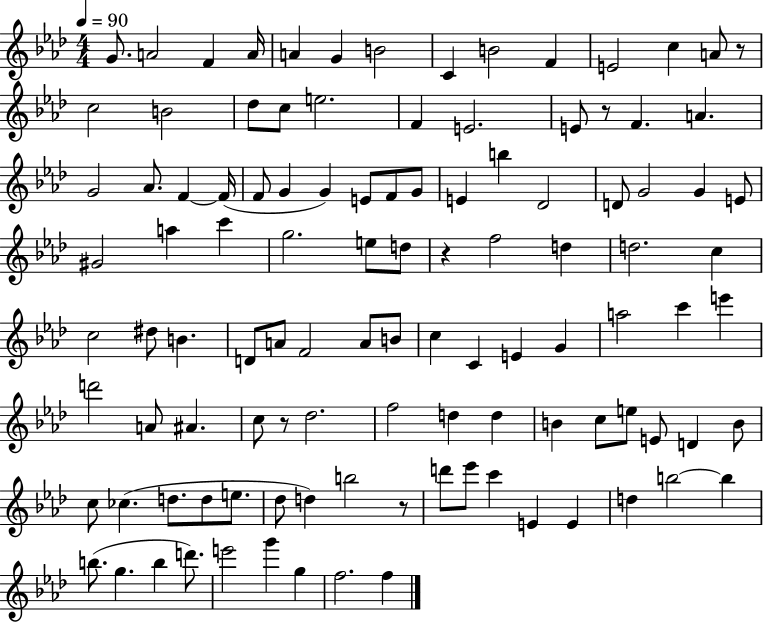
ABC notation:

X:1
T:
M:4/4
L:1/8
Q:1/4=90
K:Ab
G3/2 =A4 F2 =A/2 | =A2 G2 =B4 | C2 =B4 F2 | =E4 c2 =A z |
c4 =B4 | d c =e6 | F2 =E6 | =E z F3 =A3 |
G4 A3/2 F2- (F/2 | F G2 G2) =E F G | =E2 =b2 D4 | =D G4 G2 =E |
^G4 =a2 c'2 | g6 =e =d | z2 f4 =d2 | =d6 c2 |
c4 ^d =B3 | =D =A F4 =A =B | c2 C2 =E2 G2 | =a4 c'2 =e'2 |
=d'4 =A ^A3 | c z d6 | f4 =d2 =d2 | =B2 c =e =E =D2 =B |
c (_c3 =d3/2 =d =e3/2 | d =d2) =b4 z | =d' e' c'2 =E2 =E2 | =d2 =b4- =b2 |
(=b3/2 g3 =b2 =d'3/2) | =e'4 g'2 g2 | f6 f2 |]